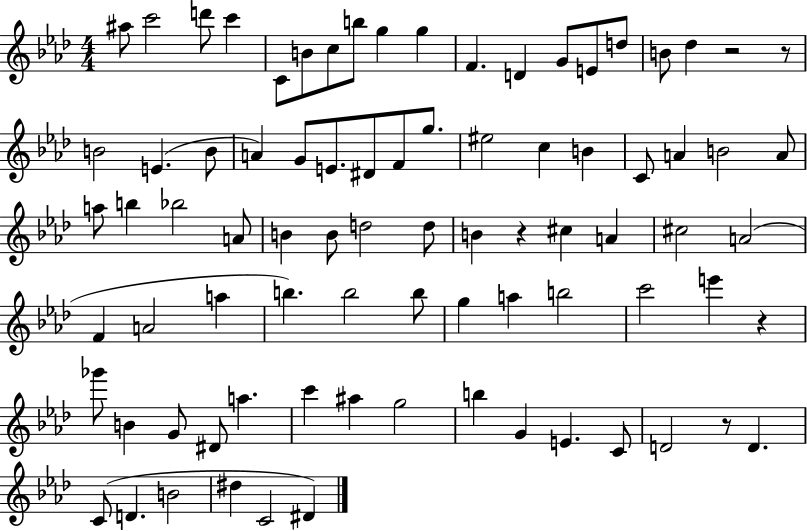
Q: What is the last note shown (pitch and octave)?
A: D#4